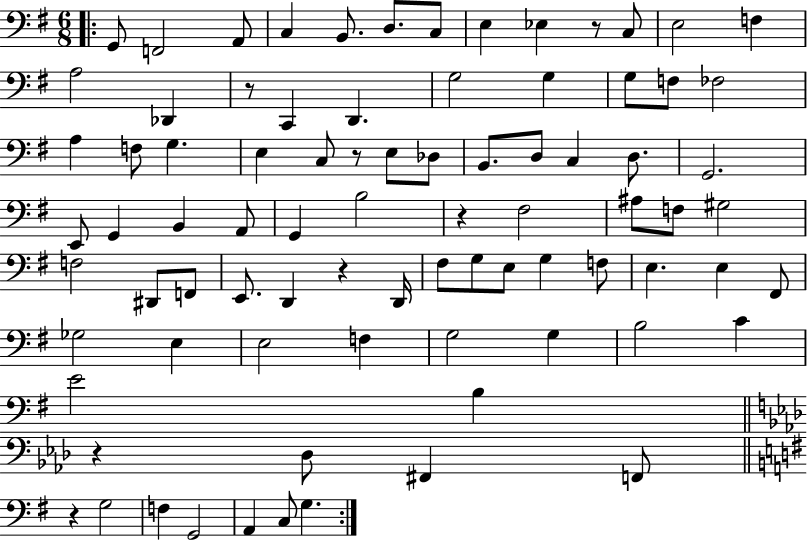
{
  \clef bass
  \numericTimeSignature
  \time 6/8
  \key g \major
  \repeat volta 2 { \bar ".|:" g,8 f,2 a,8 | c4 b,8. d8. c8 | e4 ees4 r8 c8 | e2 f4 | \break a2 des,4 | r8 c,4 d,4. | g2 g4 | g8 f8 fes2 | \break a4 f8 g4. | e4 c8 r8 e8 des8 | b,8. d8 c4 d8. | g,2. | \break e,8 g,4 b,4 a,8 | g,4 b2 | r4 fis2 | ais8 f8 gis2 | \break f2 dis,8 f,8 | e,8. d,4 r4 d,16 | fis8 g8 e8 g4 f8 | e4. e4 fis,8 | \break ges2 e4 | e2 f4 | g2 g4 | b2 c'4 | \break e'2 b4 | \bar "||" \break \key aes \major r4 des8 fis,4 f,8 | \bar "||" \break \key e \minor r4 g2 | f4 g,2 | a,4 c8 g4. | }
}